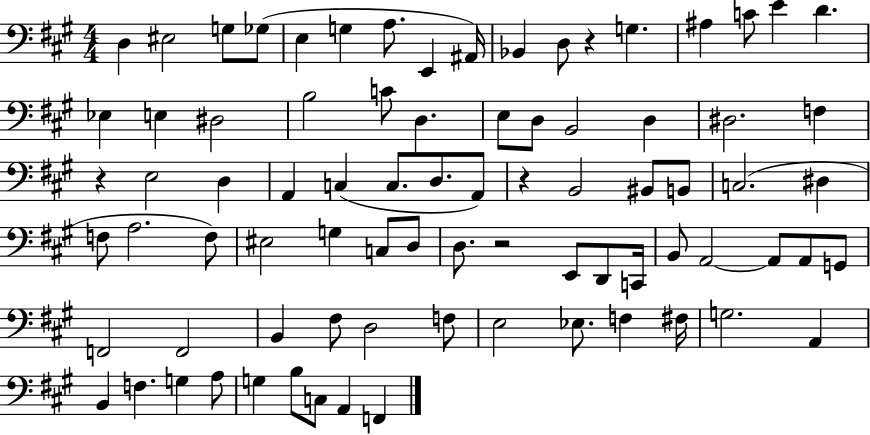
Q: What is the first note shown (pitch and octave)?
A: D3